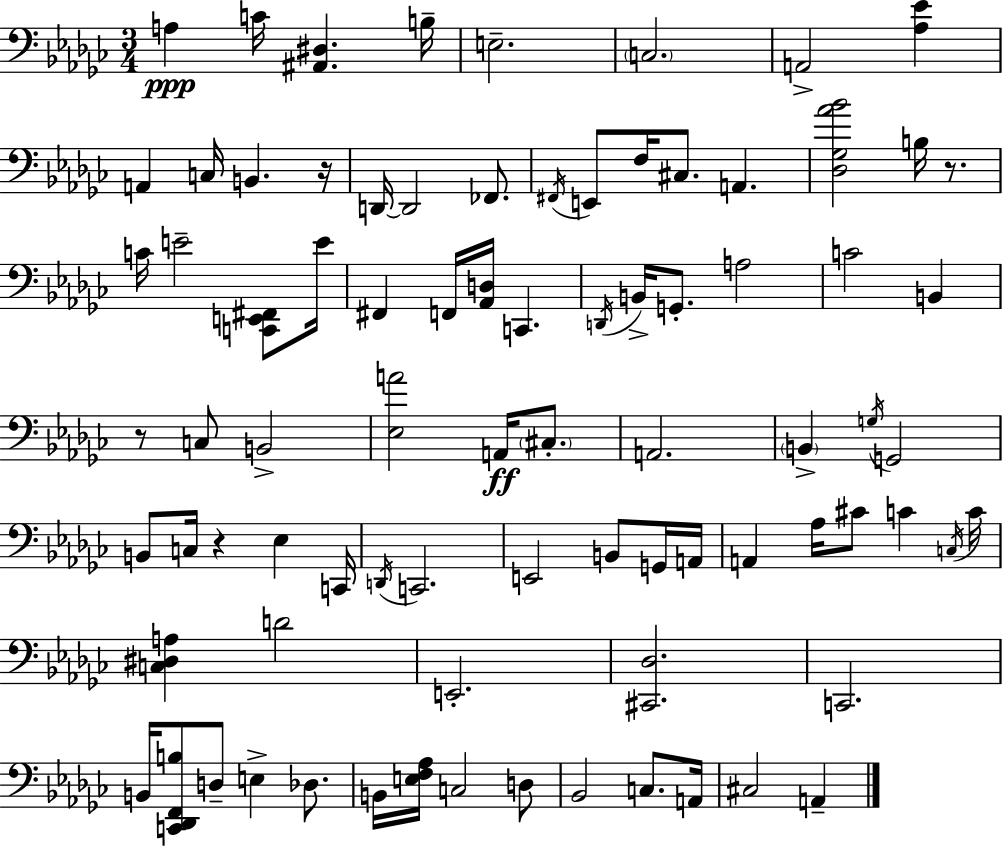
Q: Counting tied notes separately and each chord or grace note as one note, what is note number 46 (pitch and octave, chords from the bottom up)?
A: C3